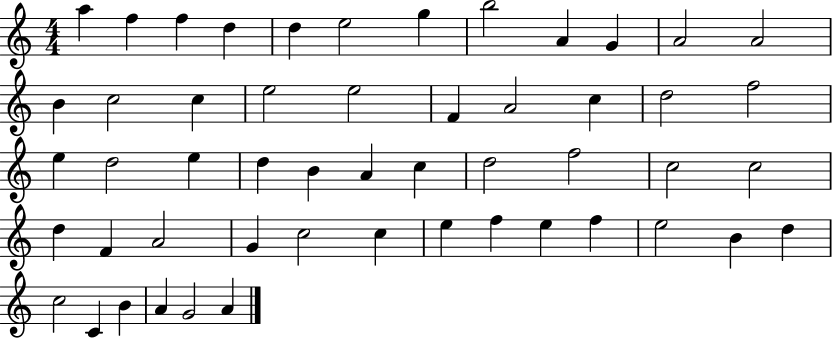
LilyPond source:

{
  \clef treble
  \numericTimeSignature
  \time 4/4
  \key c \major
  a''4 f''4 f''4 d''4 | d''4 e''2 g''4 | b''2 a'4 g'4 | a'2 a'2 | \break b'4 c''2 c''4 | e''2 e''2 | f'4 a'2 c''4 | d''2 f''2 | \break e''4 d''2 e''4 | d''4 b'4 a'4 c''4 | d''2 f''2 | c''2 c''2 | \break d''4 f'4 a'2 | g'4 c''2 c''4 | e''4 f''4 e''4 f''4 | e''2 b'4 d''4 | \break c''2 c'4 b'4 | a'4 g'2 a'4 | \bar "|."
}